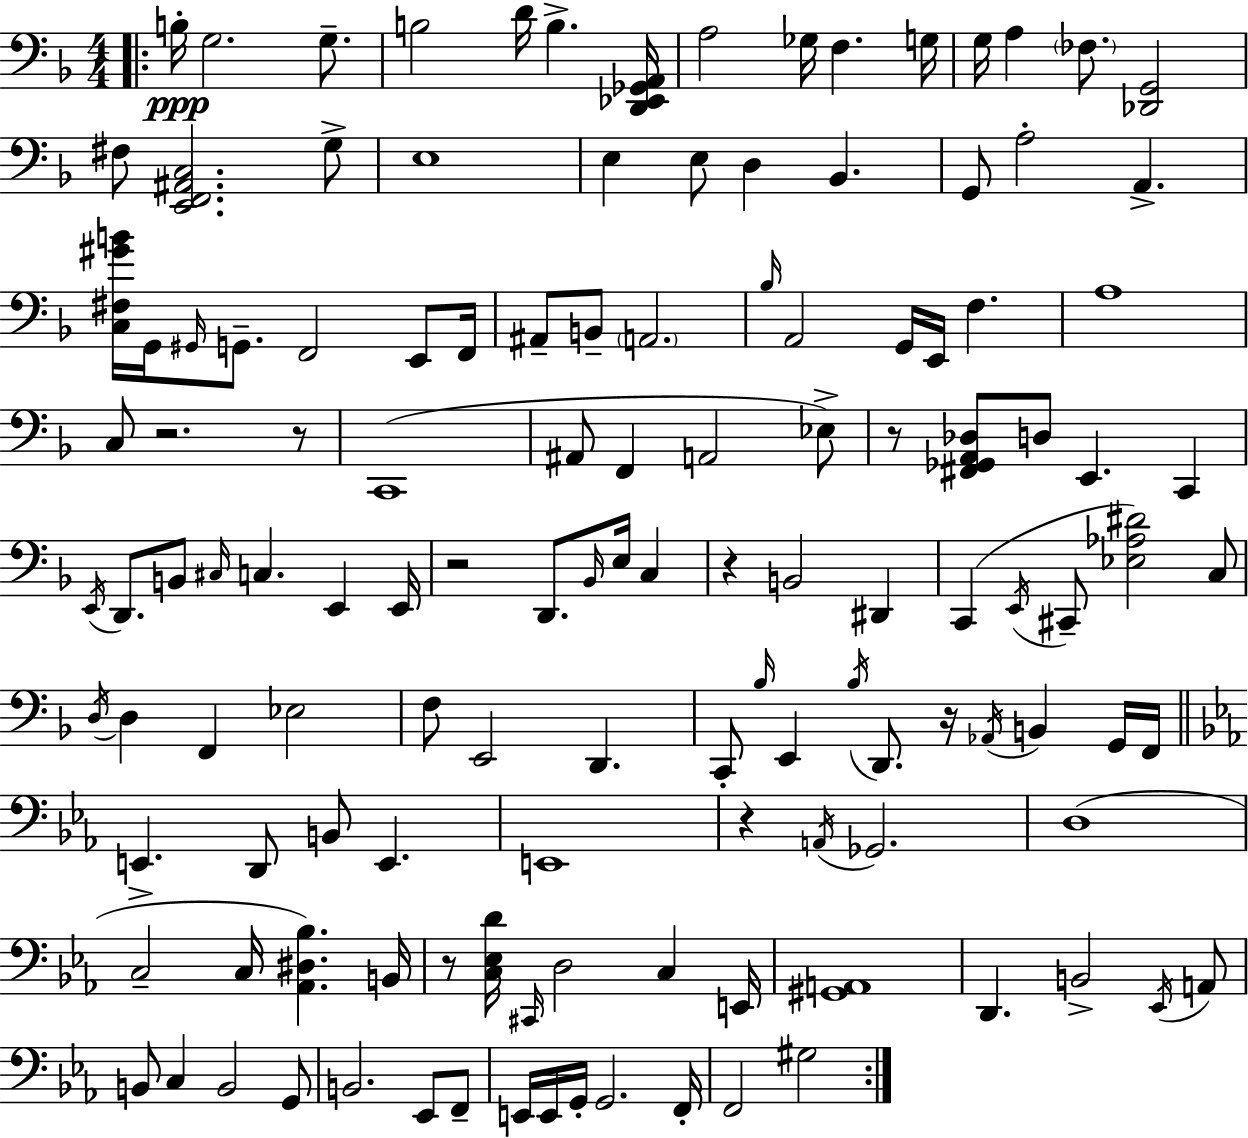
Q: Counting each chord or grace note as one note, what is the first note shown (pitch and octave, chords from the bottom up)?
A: B3